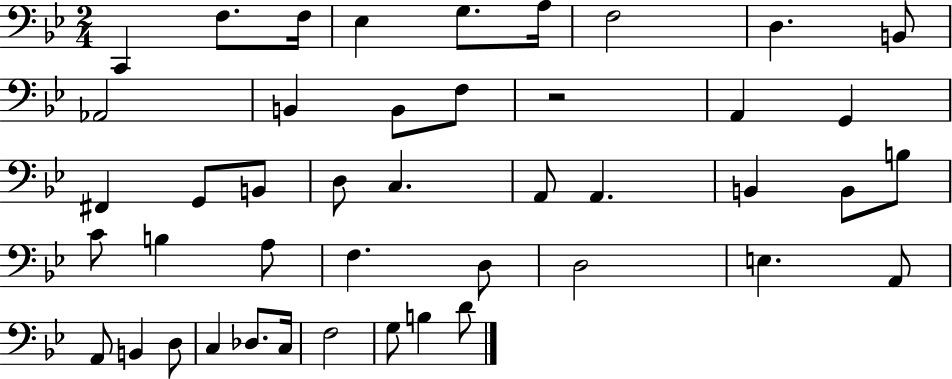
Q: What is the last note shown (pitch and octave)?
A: D4